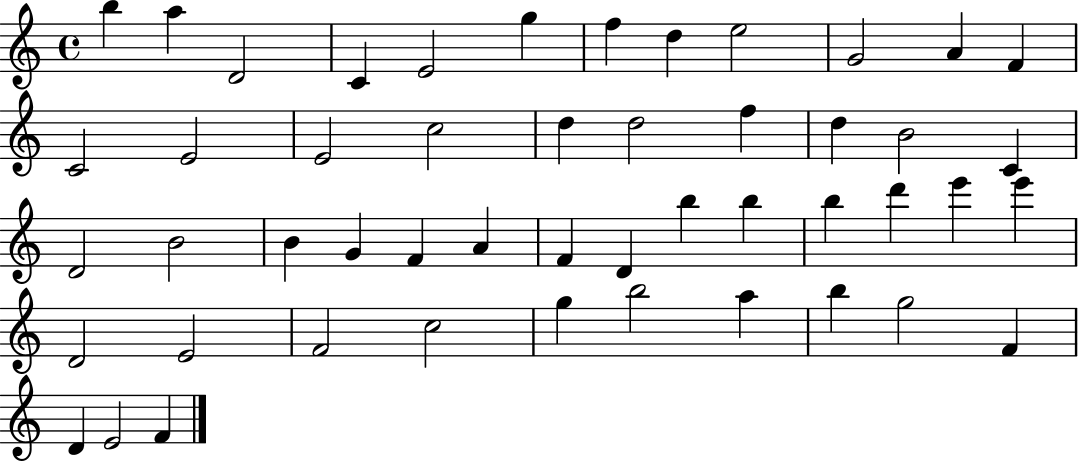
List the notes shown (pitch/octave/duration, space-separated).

B5/q A5/q D4/h C4/q E4/h G5/q F5/q D5/q E5/h G4/h A4/q F4/q C4/h E4/h E4/h C5/h D5/q D5/h F5/q D5/q B4/h C4/q D4/h B4/h B4/q G4/q F4/q A4/q F4/q D4/q B5/q B5/q B5/q D6/q E6/q E6/q D4/h E4/h F4/h C5/h G5/q B5/h A5/q B5/q G5/h F4/q D4/q E4/h F4/q